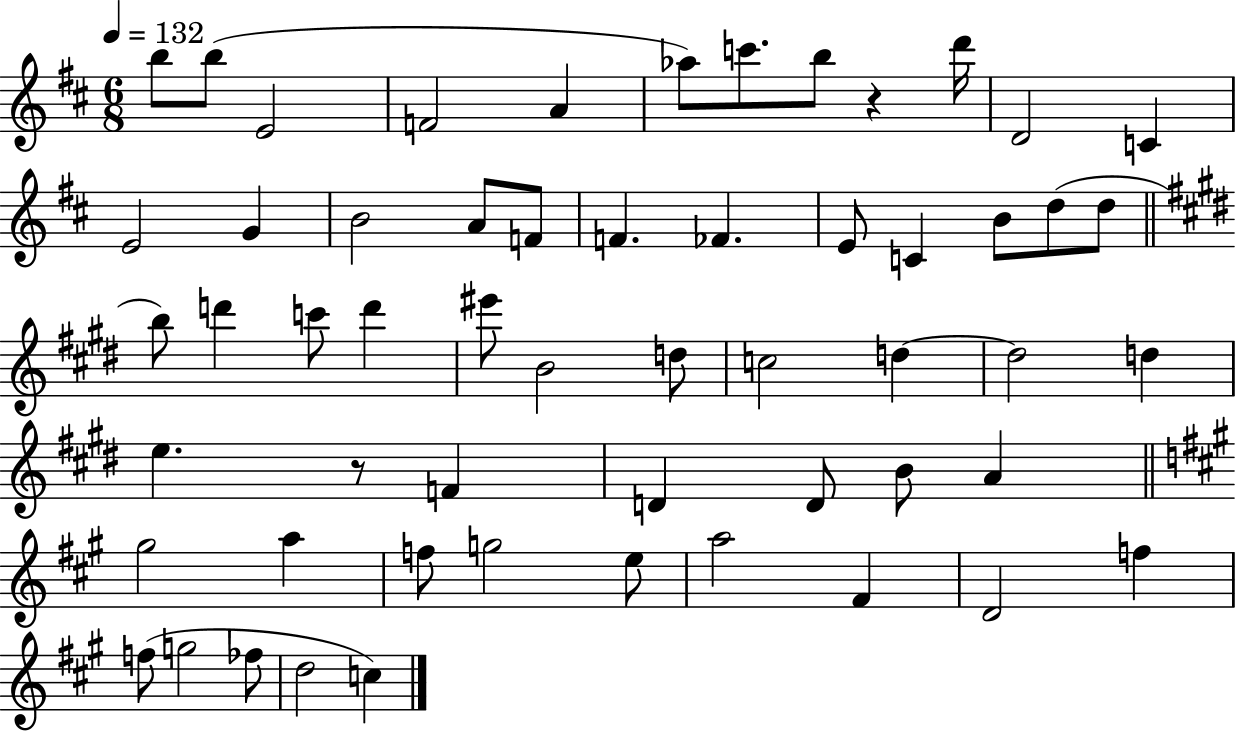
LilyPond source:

{
  \clef treble
  \numericTimeSignature
  \time 6/8
  \key d \major
  \tempo 4 = 132
  b''8 b''8( e'2 | f'2 a'4 | aes''8) c'''8. b''8 r4 d'''16 | d'2 c'4 | \break e'2 g'4 | b'2 a'8 f'8 | f'4. fes'4. | e'8 c'4 b'8 d''8( d''8 | \break \bar "||" \break \key e \major b''8) d'''4 c'''8 d'''4 | eis'''8 b'2 d''8 | c''2 d''4~ | d''2 d''4 | \break e''4. r8 f'4 | d'4 d'8 b'8 a'4 | \bar "||" \break \key a \major gis''2 a''4 | f''8 g''2 e''8 | a''2 fis'4 | d'2 f''4 | \break f''8( g''2 fes''8 | d''2 c''4) | \bar "|."
}